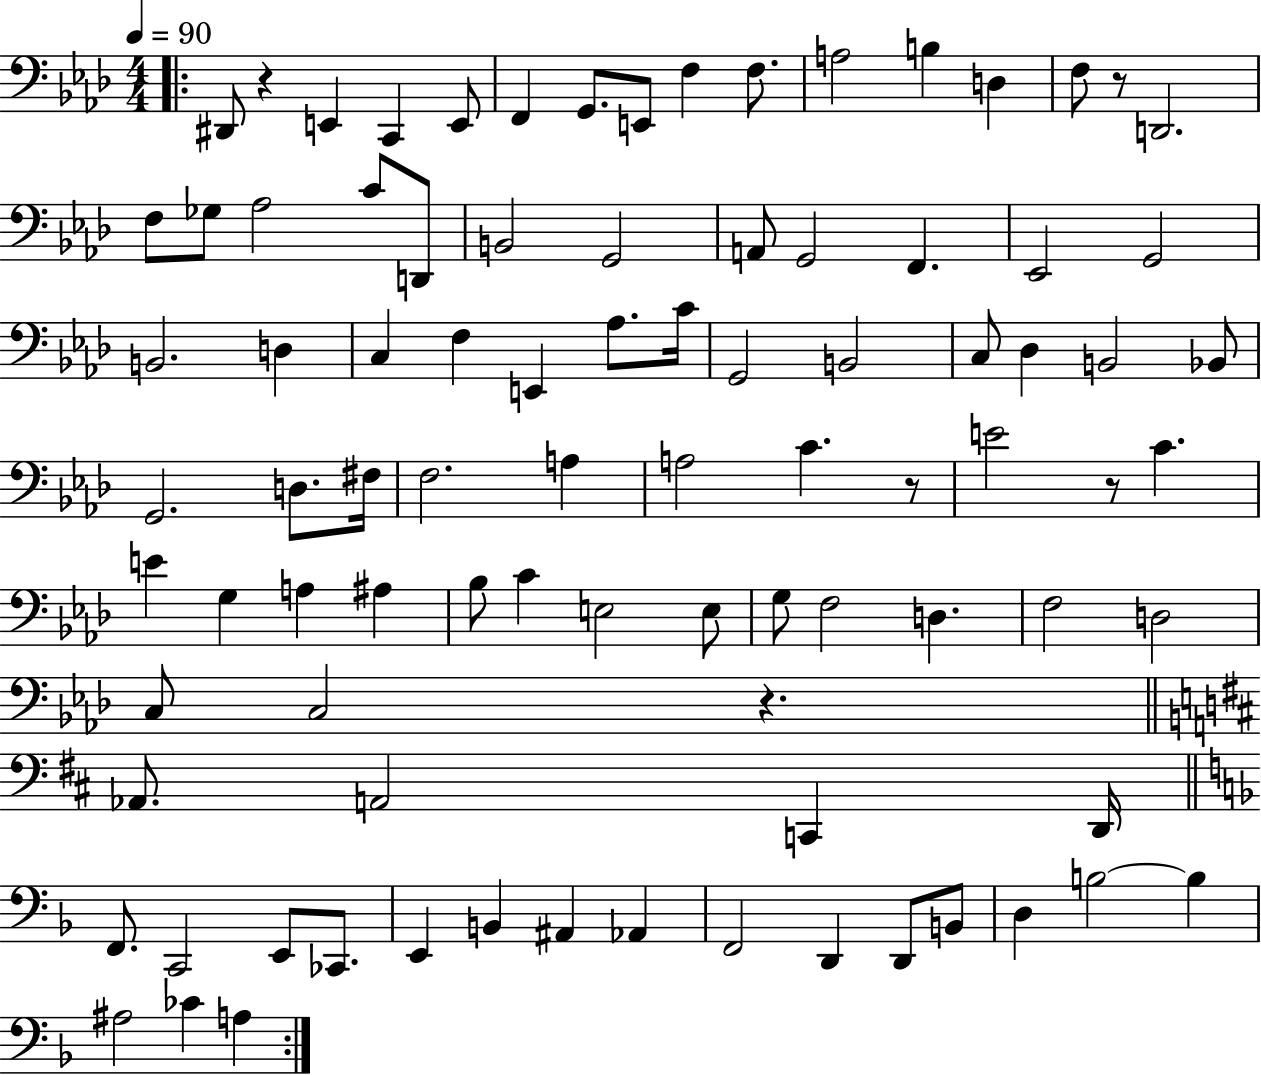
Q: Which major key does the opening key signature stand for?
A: Ab major